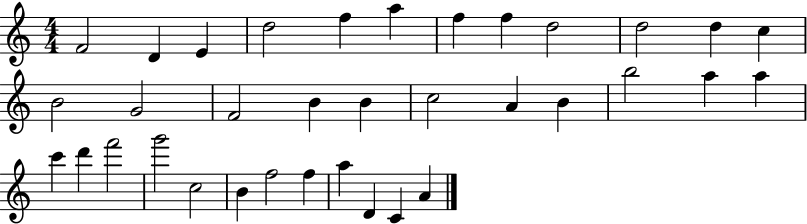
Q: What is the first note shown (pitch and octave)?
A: F4